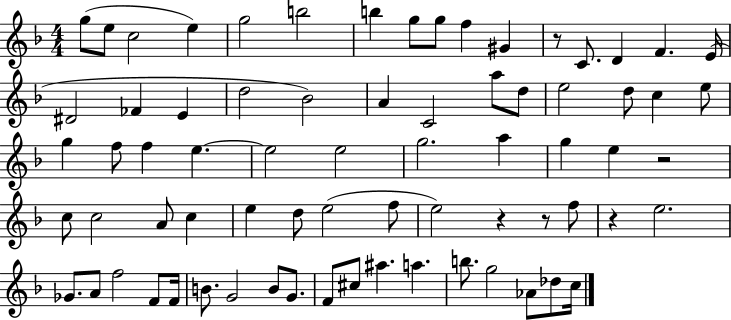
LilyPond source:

{
  \clef treble
  \numericTimeSignature
  \time 4/4
  \key f \major
  g''8( e''8 c''2 e''4) | g''2 b''2 | b''4 g''8 g''8 f''4 gis'4 | r8 c'8. d'4 f'4. e'16( | \break dis'2 fes'4 e'4 | d''2 bes'2) | a'4 c'2 a''8 d''8 | e''2 d''8 c''4 e''8 | \break g''4 f''8 f''4 e''4.~ | e''2 e''2 | g''2. a''4 | g''4 e''4 r2 | \break c''8 c''2 a'8 c''4 | e''4 d''8 e''2( f''8 | e''2) r4 r8 f''8 | r4 e''2. | \break ges'8. a'8 f''2 f'8 f'16 | b'8. g'2 b'8 g'8. | f'8 cis''8 ais''4. a''4. | b''8. g''2 aes'8 des''8 c''16 | \break \bar "|."
}